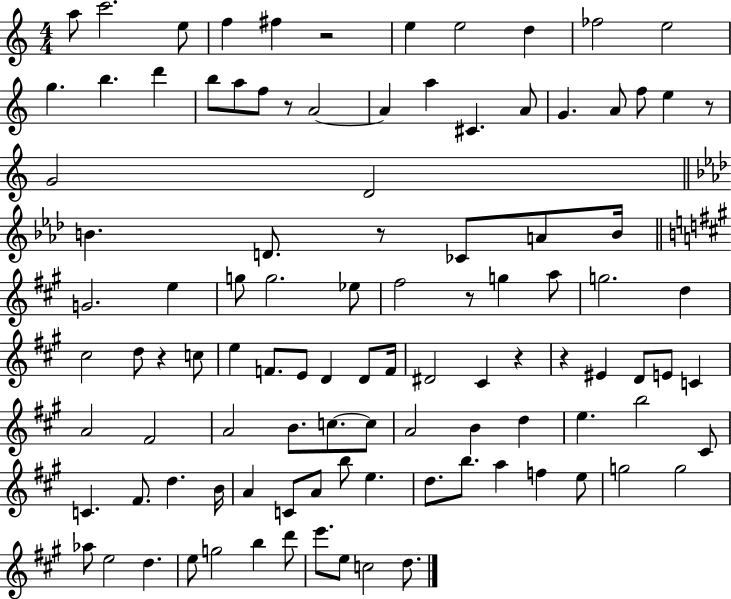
{
  \clef treble
  \numericTimeSignature
  \time 4/4
  \key c \major
  a''8 c'''2. e''8 | f''4 fis''4 r2 | e''4 e''2 d''4 | fes''2 e''2 | \break g''4. b''4. d'''4 | b''8 a''8 f''8 r8 a'2~ | a'4 a''4 cis'4. a'8 | g'4. a'8 f''8 e''4 r8 | \break g'2 d'2 | \bar "||" \break \key f \minor b'4. d'8. r8 ces'8 a'8 b'16 | \bar "||" \break \key a \major g'2. e''4 | g''8 g''2. ees''8 | fis''2 r8 g''4 a''8 | g''2. d''4 | \break cis''2 d''8 r4 c''8 | e''4 f'8. e'8 d'4 d'8 f'16 | dis'2 cis'4 r4 | r4 eis'4 d'8 e'8 c'4 | \break a'2 fis'2 | a'2 b'8. c''8.~ c''8 | a'2 b'4 d''4 | e''4. b''2 cis'8 | \break c'4. fis'8. d''4. b'16 | a'4 c'8 a'8 b''8 e''4. | d''8. b''8. a''4 f''4 e''8 | g''2 g''2 | \break aes''8 e''2 d''4. | e''8 g''2 b''4 d'''8 | e'''8. e''8 c''2 d''8. | \bar "|."
}